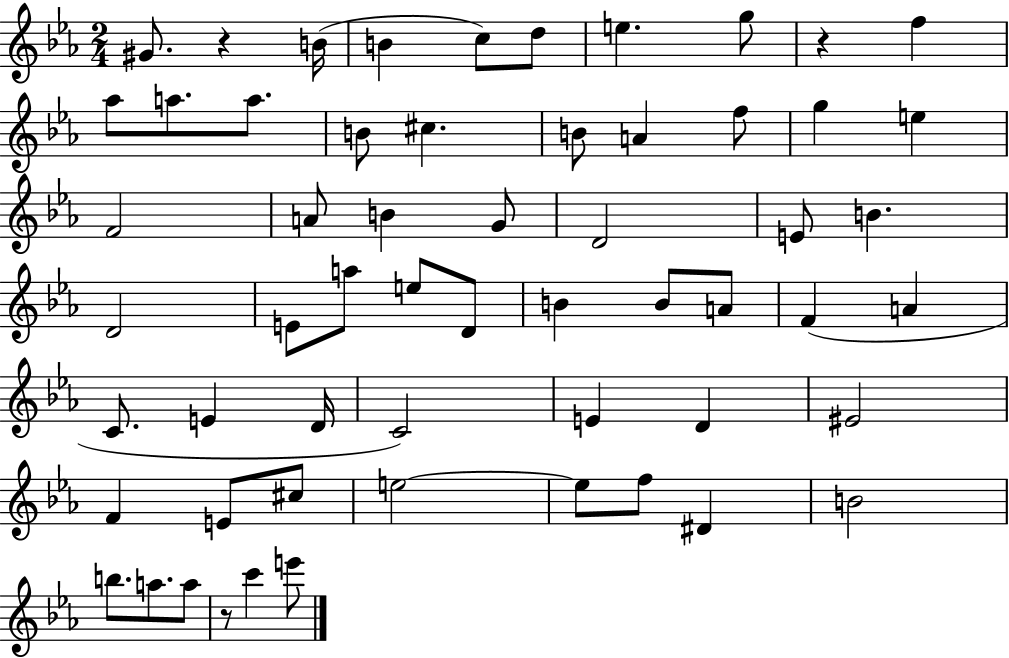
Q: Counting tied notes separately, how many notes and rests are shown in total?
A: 58